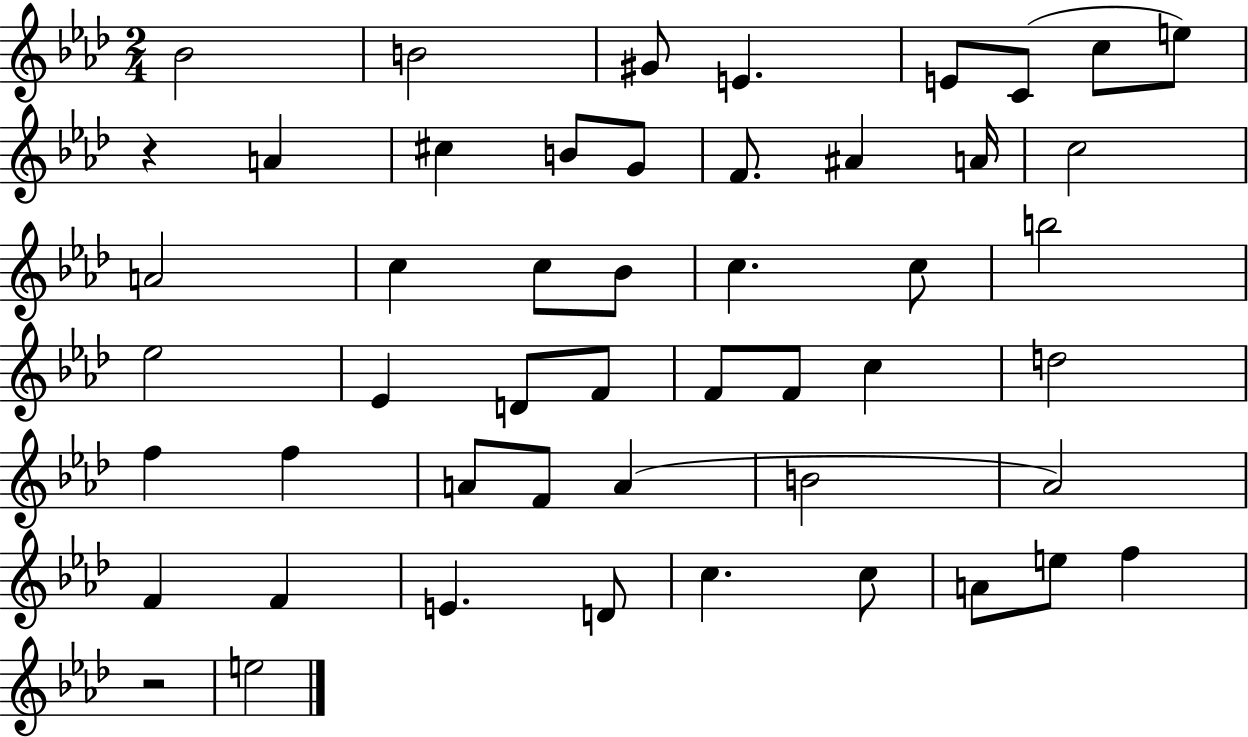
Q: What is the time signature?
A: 2/4